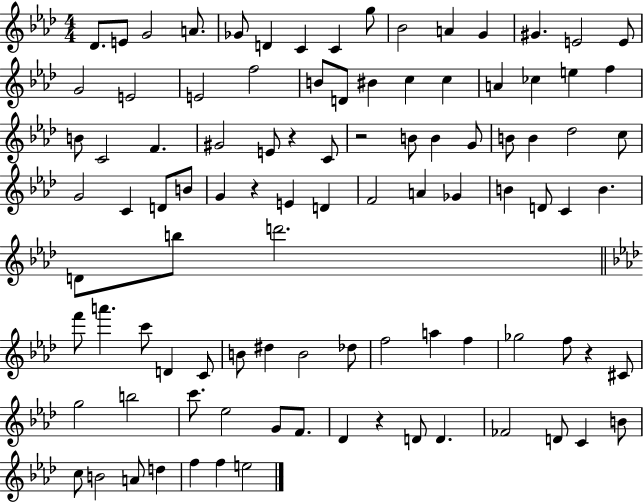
X:1
T:
M:4/4
L:1/8
K:Ab
D3/2 =E G4 =A3/2 | _G =D2 C2 C2 =g | B4 =A2 G2 | ^G3 =E4 =E |
G4 =E4 | =E4 f4 | =B =D ^B2 c2 c2 | =A2 _c2 =e2 f2 |
=B C4 F3 | ^G4 =E z2 C | z4 =B =B2 G | =B =B2 d4 c |
G4 C2 =D =B | G2 z2 =E2 =D2 | F4 =A2 _G2 | =B2 =D C2 =B3 |
=D =b =d'6 ||
K:Ab
f' =a'3 c' =D2 C | =B ^d2 =B4 _d | f4 =a2 f2 | _g4 f z2 ^C |
g4 =b4 | c'3/2 e4 G F3/2 | D2 z2 =D =D3 | _F4 =D C2 =B |
c =B4 =A =d2 | f2 f2 =e4 |]